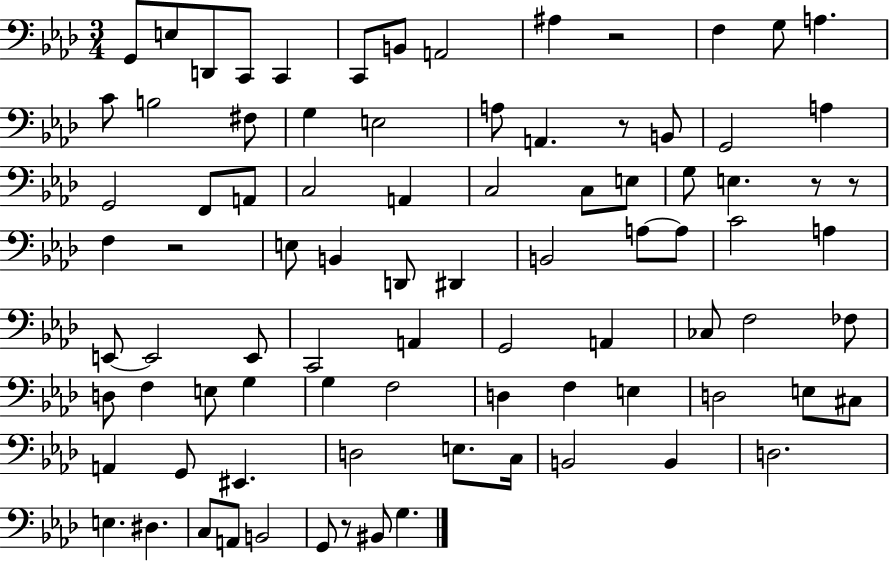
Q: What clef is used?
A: bass